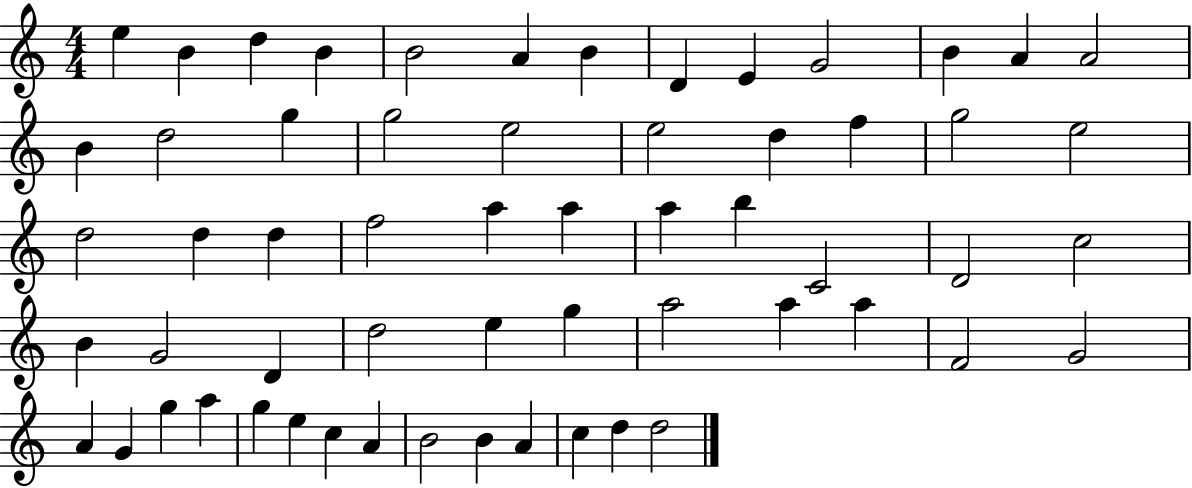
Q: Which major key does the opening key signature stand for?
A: C major